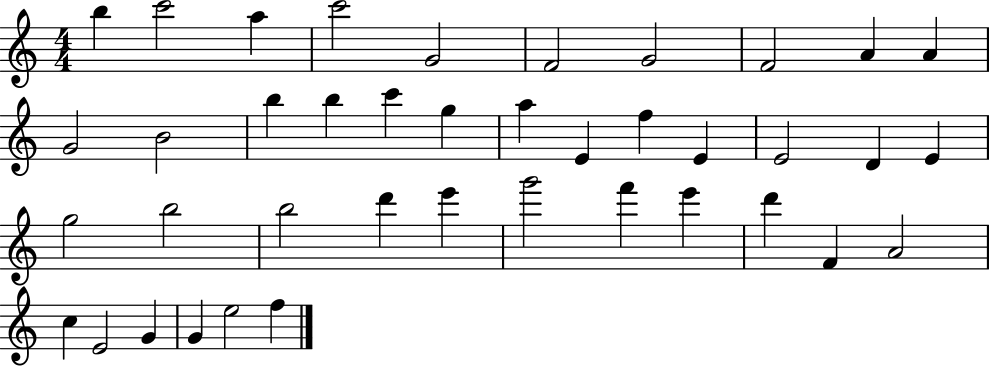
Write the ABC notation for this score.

X:1
T:
M:4/4
L:1/8
K:C
b2 c'4 a2 | c'4 G4 | F4 G4 | F4 A2 A2 |
G4 B4 | b2 b2 c'2 g2 | a2 E2 f2 E2 | E4 D2 E2 |
g4 b4 | b4 d'2 e'2 | g'4 f'2 e'2 | d'2 F2 A4 |
c2 E4 G2 | G2 e4 f2 |]